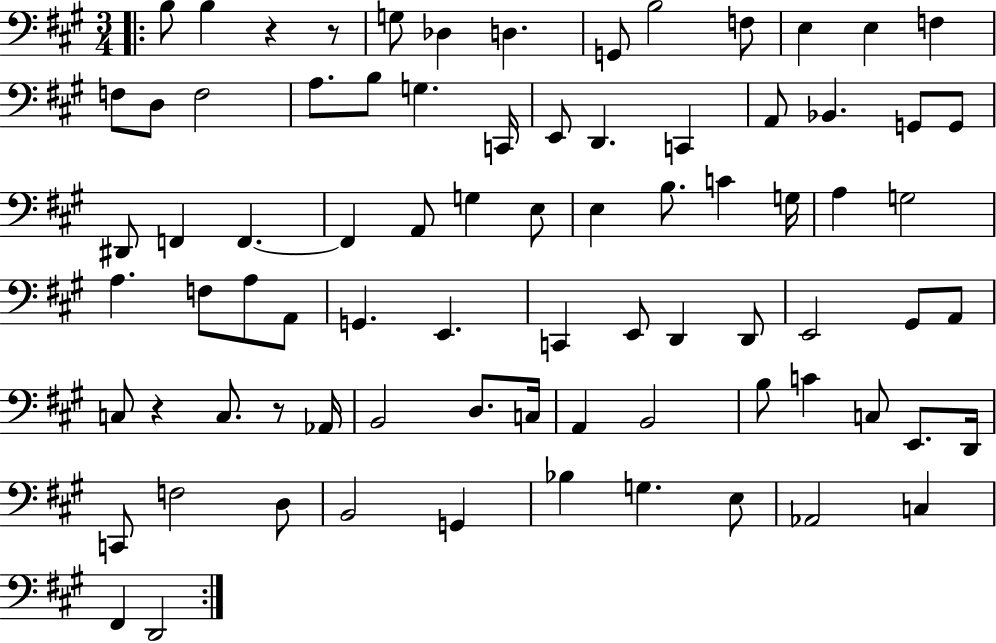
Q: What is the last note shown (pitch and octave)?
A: D2